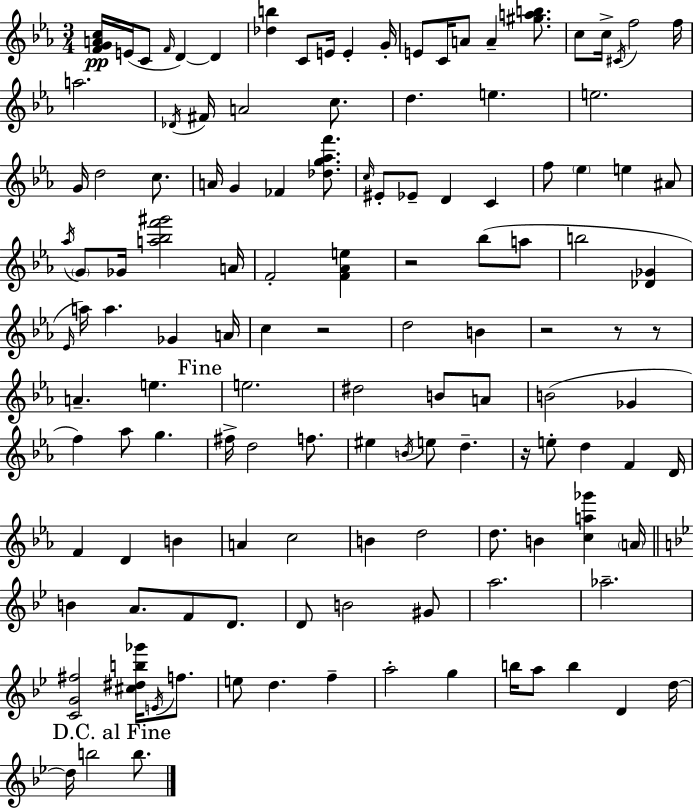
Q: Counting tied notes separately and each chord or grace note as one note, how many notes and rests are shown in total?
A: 129